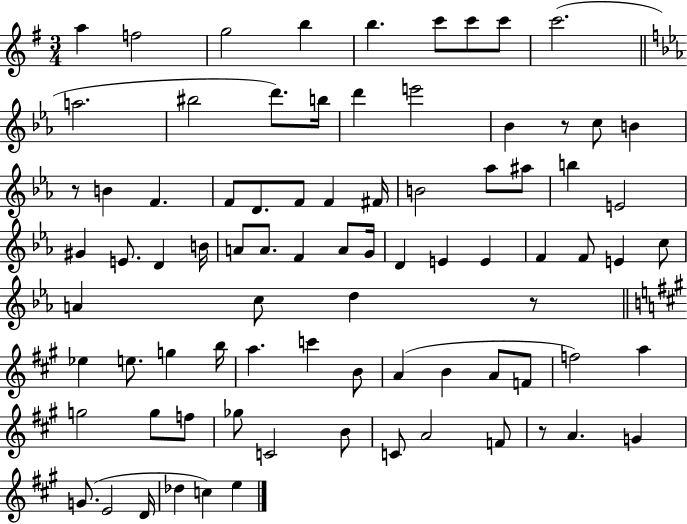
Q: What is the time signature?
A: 3/4